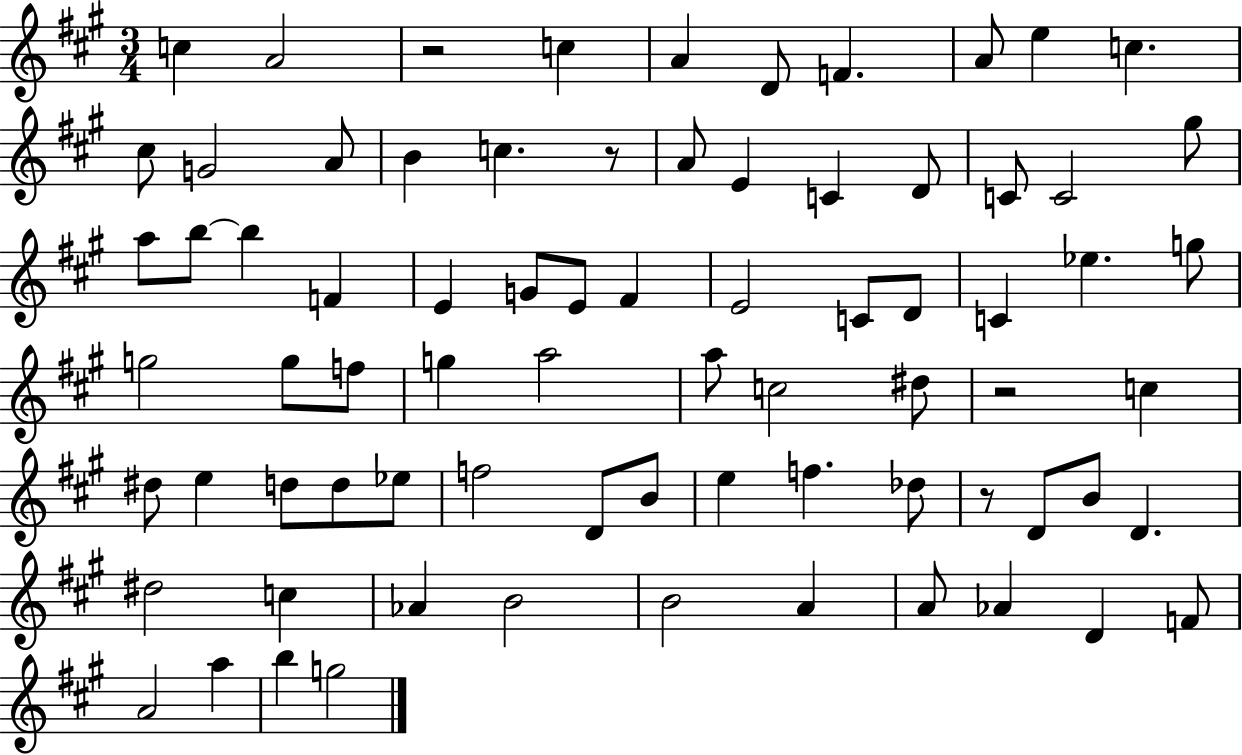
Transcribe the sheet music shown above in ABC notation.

X:1
T:
M:3/4
L:1/8
K:A
=c2 A4 | z4 =c2 | A2 D =F3 | A e2 =c3 |
c =G4 A | B2 =c3 z | A E2 =C2 D | =C =C4 g |
a b- b2 =F2 | E2 =G E F2 | E4 =C D | =C2 _e3 =g |
=g4 =g =f | =g2 a4 | a =c4 ^d | z4 =c2 |
^d e2 =d =d _e | =f4 D B | e2 =f3 _d | z D B D3 |
^d4 =c2 | _A2 B4 | B4 A2 | A _A2 D2 =F |
A4 a2 | b2 =g4 |]